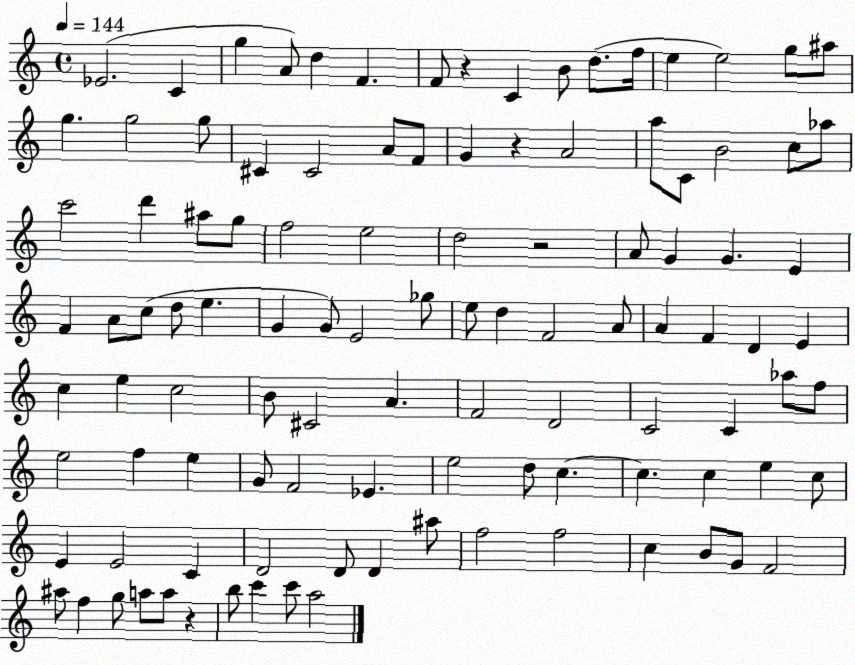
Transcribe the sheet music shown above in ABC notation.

X:1
T:
M:C
L:1/8
Q:1/4=144
K:C
(_E6 C2 | g2 A) d2 F3 | F z2 C2 B (d3/2 f/2 | e2 e4) g ^a |
g3 g4 g | ^C2 ^C4 A F | G2 z2 A4 | a C B4 c _a |
c'4 d'2 ^a g | f4 e4 | d4 z4 | A G2 G3 E2 |
F2 A (c d e3 | G2 G) E4 _g | e d2 F4 A | A2 F2 D2 E2 |
c2 e2 c4 | B ^C4 A3 | F4 D4 | C4 C2 _a f |
e4 f2 e2 | G F4 _E3 | e4 d c3- | c3 c2 e2 c |
E2 E4 C2 | D4 D D2 ^a | f4 f4 | c2 B G F4 |
^a f2 g =a =a z2 | b c'2 c' a4 |]